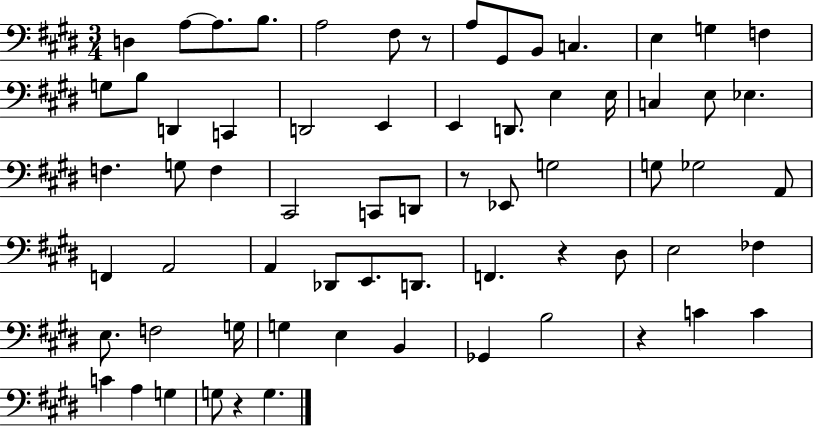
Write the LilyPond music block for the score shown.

{
  \clef bass
  \numericTimeSignature
  \time 3/4
  \key e \major
  d4 a8~ a8. b8. | a2 fis8 r8 | a8 gis,8 b,8 c4. | e4 g4 f4 | \break g8 b8 d,4 c,4 | d,2 e,4 | e,4 d,8. e4 e16 | c4 e8 ees4. | \break f4. g8 f4 | cis,2 c,8 d,8 | r8 ees,8 g2 | g8 ges2 a,8 | \break f,4 a,2 | a,4 des,8 e,8. d,8. | f,4. r4 dis8 | e2 fes4 | \break e8. f2 g16 | g4 e4 b,4 | ges,4 b2 | r4 c'4 c'4 | \break c'4 a4 g4 | g8 r4 g4. | \bar "|."
}